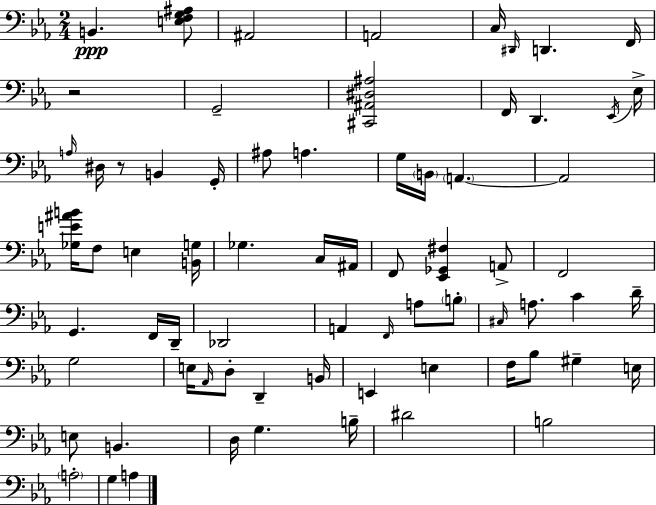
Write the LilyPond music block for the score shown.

{
  \clef bass
  \numericTimeSignature
  \time 2/4
  \key c \minor
  b,4.\ppp <e f g ais>8 | ais,2 | a,2 | c16 \grace { dis,16 } d,4. f,16 | \break r2 | g,2-- | <cis, ais, dis ais>2 | f,16 d,4. \acciaccatura { ees,16 } ees16-> | \break \grace { a16 } dis16 r8 b,4 g,16-. | ais8 a4. | g16 \parenthesize b,16 \parenthesize a,4.~ | a,2 | \break <ges e' ais' b'>16 f8 e4 <b, g>16 | ges4. c16 ais,16 | f,8 <ees, ges, fis>4 a,8-> | f,2 | \break g,4. f,16 d,16-- | des,2 | a,4 \grace { f,16 } a8 \parenthesize b8-. | \grace { cis16 } a8. c'4 d'16-- | \break g2 | e16 \grace { aes,16 } d8-. d,4-- b,16 | e,4 e4 | f16 bes8 gis4-- e16 | \break e8 b,4. | d16 g4. b16-- | dis'2 | b2 | \break \parenthesize a2-. | g4 a4 | \bar "|."
}